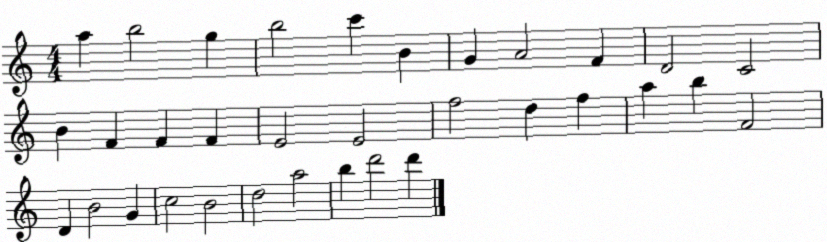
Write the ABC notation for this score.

X:1
T:
M:4/4
L:1/8
K:C
a2 b4 g2 | b4 c'2 B2 | G2 A4 F2 | D4 C4 |
B2 F2 F2 F2 | E4 E4 | f4 d2 f2 | a2 b2 F4 |
D2 B4 G2 | c4 B4 | d4 a4 | b2 d'4 d'2 |]